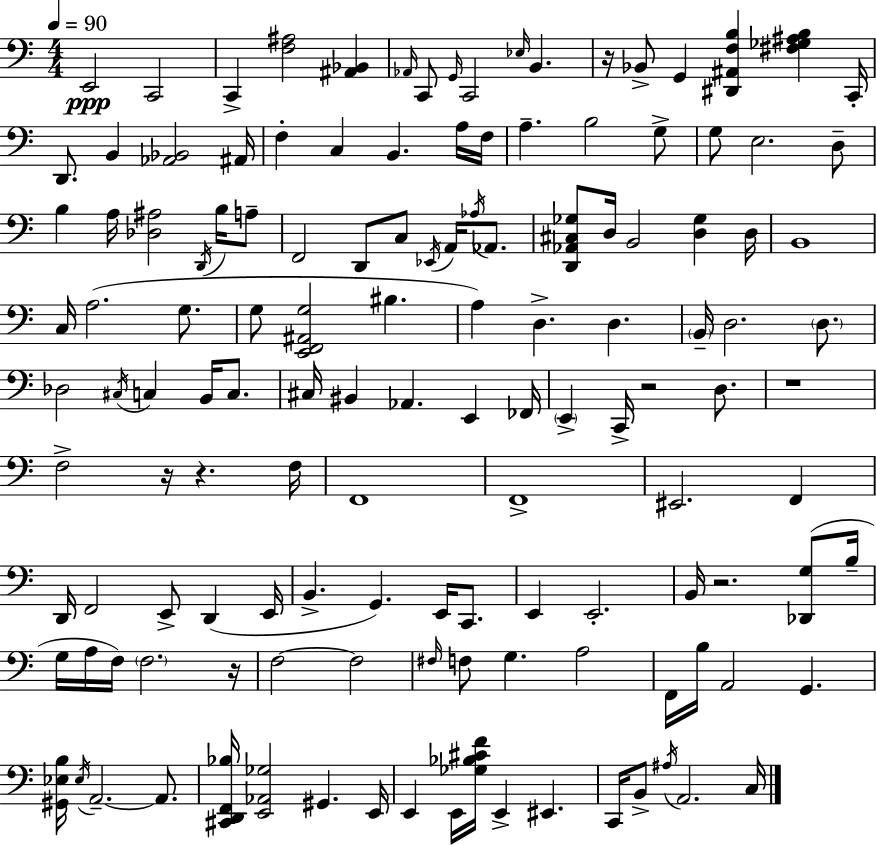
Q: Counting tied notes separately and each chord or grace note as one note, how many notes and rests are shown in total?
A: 134